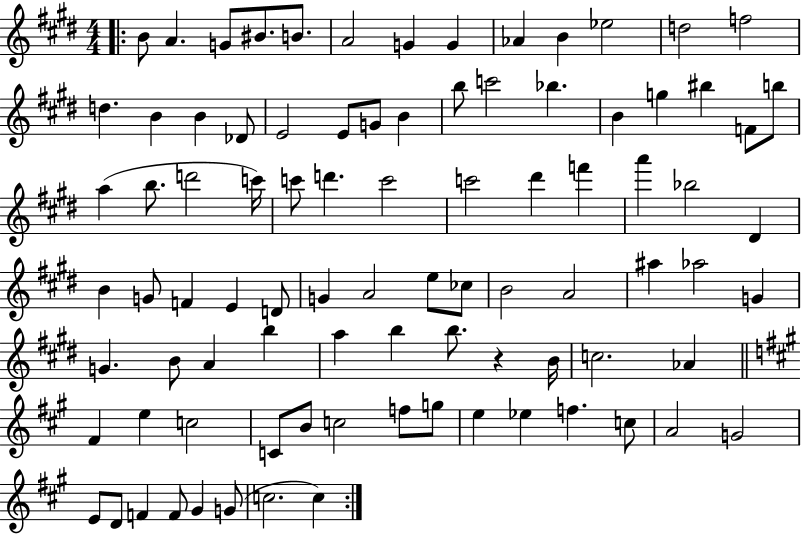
B4/e A4/q. G4/e B#4/e. B4/e. A4/h G4/q G4/q Ab4/q B4/q Eb5/h D5/h F5/h D5/q. B4/q B4/q Db4/e E4/h E4/e G4/e B4/q B5/e C6/h Bb5/q. B4/q G5/q B#5/q F4/e B5/e A5/q B5/e. D6/h C6/s C6/e D6/q. C6/h C6/h D#6/q F6/q A6/q Bb5/h D#4/q B4/q G4/e F4/q E4/q D4/e G4/q A4/h E5/e Cb5/e B4/h A4/h A#5/q Ab5/h G4/q G4/q. B4/e A4/q B5/q A5/q B5/q B5/e. R/q B4/s C5/h. Ab4/q F#4/q E5/q C5/h C4/e B4/e C5/h F5/e G5/e E5/q Eb5/q F5/q. C5/e A4/h G4/h E4/e D4/e F4/q F4/e G#4/q G4/e C5/h. C5/q